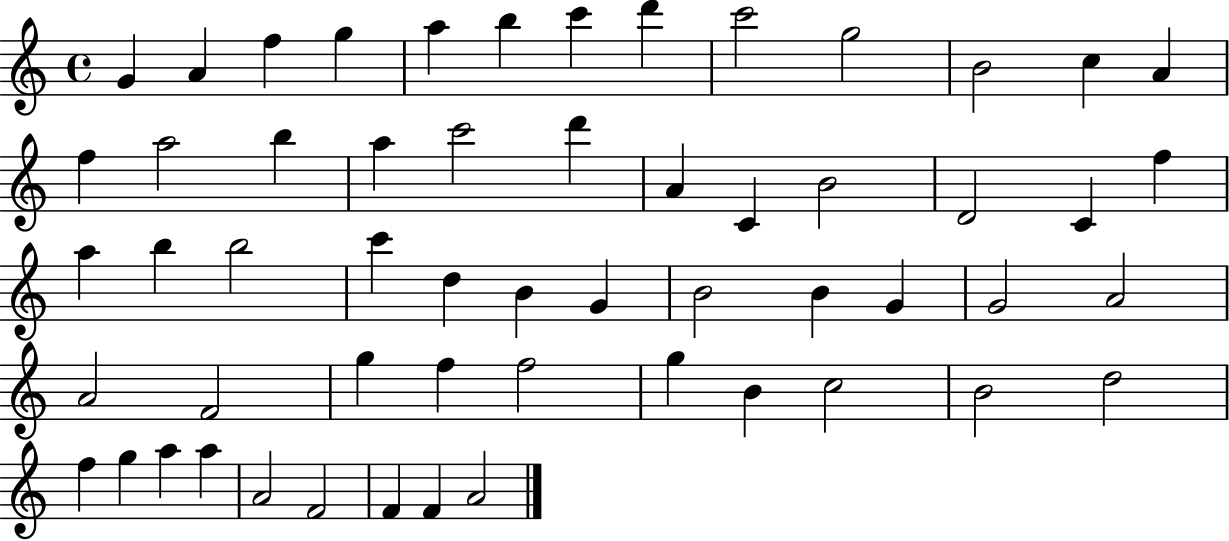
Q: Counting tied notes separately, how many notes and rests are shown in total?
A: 56